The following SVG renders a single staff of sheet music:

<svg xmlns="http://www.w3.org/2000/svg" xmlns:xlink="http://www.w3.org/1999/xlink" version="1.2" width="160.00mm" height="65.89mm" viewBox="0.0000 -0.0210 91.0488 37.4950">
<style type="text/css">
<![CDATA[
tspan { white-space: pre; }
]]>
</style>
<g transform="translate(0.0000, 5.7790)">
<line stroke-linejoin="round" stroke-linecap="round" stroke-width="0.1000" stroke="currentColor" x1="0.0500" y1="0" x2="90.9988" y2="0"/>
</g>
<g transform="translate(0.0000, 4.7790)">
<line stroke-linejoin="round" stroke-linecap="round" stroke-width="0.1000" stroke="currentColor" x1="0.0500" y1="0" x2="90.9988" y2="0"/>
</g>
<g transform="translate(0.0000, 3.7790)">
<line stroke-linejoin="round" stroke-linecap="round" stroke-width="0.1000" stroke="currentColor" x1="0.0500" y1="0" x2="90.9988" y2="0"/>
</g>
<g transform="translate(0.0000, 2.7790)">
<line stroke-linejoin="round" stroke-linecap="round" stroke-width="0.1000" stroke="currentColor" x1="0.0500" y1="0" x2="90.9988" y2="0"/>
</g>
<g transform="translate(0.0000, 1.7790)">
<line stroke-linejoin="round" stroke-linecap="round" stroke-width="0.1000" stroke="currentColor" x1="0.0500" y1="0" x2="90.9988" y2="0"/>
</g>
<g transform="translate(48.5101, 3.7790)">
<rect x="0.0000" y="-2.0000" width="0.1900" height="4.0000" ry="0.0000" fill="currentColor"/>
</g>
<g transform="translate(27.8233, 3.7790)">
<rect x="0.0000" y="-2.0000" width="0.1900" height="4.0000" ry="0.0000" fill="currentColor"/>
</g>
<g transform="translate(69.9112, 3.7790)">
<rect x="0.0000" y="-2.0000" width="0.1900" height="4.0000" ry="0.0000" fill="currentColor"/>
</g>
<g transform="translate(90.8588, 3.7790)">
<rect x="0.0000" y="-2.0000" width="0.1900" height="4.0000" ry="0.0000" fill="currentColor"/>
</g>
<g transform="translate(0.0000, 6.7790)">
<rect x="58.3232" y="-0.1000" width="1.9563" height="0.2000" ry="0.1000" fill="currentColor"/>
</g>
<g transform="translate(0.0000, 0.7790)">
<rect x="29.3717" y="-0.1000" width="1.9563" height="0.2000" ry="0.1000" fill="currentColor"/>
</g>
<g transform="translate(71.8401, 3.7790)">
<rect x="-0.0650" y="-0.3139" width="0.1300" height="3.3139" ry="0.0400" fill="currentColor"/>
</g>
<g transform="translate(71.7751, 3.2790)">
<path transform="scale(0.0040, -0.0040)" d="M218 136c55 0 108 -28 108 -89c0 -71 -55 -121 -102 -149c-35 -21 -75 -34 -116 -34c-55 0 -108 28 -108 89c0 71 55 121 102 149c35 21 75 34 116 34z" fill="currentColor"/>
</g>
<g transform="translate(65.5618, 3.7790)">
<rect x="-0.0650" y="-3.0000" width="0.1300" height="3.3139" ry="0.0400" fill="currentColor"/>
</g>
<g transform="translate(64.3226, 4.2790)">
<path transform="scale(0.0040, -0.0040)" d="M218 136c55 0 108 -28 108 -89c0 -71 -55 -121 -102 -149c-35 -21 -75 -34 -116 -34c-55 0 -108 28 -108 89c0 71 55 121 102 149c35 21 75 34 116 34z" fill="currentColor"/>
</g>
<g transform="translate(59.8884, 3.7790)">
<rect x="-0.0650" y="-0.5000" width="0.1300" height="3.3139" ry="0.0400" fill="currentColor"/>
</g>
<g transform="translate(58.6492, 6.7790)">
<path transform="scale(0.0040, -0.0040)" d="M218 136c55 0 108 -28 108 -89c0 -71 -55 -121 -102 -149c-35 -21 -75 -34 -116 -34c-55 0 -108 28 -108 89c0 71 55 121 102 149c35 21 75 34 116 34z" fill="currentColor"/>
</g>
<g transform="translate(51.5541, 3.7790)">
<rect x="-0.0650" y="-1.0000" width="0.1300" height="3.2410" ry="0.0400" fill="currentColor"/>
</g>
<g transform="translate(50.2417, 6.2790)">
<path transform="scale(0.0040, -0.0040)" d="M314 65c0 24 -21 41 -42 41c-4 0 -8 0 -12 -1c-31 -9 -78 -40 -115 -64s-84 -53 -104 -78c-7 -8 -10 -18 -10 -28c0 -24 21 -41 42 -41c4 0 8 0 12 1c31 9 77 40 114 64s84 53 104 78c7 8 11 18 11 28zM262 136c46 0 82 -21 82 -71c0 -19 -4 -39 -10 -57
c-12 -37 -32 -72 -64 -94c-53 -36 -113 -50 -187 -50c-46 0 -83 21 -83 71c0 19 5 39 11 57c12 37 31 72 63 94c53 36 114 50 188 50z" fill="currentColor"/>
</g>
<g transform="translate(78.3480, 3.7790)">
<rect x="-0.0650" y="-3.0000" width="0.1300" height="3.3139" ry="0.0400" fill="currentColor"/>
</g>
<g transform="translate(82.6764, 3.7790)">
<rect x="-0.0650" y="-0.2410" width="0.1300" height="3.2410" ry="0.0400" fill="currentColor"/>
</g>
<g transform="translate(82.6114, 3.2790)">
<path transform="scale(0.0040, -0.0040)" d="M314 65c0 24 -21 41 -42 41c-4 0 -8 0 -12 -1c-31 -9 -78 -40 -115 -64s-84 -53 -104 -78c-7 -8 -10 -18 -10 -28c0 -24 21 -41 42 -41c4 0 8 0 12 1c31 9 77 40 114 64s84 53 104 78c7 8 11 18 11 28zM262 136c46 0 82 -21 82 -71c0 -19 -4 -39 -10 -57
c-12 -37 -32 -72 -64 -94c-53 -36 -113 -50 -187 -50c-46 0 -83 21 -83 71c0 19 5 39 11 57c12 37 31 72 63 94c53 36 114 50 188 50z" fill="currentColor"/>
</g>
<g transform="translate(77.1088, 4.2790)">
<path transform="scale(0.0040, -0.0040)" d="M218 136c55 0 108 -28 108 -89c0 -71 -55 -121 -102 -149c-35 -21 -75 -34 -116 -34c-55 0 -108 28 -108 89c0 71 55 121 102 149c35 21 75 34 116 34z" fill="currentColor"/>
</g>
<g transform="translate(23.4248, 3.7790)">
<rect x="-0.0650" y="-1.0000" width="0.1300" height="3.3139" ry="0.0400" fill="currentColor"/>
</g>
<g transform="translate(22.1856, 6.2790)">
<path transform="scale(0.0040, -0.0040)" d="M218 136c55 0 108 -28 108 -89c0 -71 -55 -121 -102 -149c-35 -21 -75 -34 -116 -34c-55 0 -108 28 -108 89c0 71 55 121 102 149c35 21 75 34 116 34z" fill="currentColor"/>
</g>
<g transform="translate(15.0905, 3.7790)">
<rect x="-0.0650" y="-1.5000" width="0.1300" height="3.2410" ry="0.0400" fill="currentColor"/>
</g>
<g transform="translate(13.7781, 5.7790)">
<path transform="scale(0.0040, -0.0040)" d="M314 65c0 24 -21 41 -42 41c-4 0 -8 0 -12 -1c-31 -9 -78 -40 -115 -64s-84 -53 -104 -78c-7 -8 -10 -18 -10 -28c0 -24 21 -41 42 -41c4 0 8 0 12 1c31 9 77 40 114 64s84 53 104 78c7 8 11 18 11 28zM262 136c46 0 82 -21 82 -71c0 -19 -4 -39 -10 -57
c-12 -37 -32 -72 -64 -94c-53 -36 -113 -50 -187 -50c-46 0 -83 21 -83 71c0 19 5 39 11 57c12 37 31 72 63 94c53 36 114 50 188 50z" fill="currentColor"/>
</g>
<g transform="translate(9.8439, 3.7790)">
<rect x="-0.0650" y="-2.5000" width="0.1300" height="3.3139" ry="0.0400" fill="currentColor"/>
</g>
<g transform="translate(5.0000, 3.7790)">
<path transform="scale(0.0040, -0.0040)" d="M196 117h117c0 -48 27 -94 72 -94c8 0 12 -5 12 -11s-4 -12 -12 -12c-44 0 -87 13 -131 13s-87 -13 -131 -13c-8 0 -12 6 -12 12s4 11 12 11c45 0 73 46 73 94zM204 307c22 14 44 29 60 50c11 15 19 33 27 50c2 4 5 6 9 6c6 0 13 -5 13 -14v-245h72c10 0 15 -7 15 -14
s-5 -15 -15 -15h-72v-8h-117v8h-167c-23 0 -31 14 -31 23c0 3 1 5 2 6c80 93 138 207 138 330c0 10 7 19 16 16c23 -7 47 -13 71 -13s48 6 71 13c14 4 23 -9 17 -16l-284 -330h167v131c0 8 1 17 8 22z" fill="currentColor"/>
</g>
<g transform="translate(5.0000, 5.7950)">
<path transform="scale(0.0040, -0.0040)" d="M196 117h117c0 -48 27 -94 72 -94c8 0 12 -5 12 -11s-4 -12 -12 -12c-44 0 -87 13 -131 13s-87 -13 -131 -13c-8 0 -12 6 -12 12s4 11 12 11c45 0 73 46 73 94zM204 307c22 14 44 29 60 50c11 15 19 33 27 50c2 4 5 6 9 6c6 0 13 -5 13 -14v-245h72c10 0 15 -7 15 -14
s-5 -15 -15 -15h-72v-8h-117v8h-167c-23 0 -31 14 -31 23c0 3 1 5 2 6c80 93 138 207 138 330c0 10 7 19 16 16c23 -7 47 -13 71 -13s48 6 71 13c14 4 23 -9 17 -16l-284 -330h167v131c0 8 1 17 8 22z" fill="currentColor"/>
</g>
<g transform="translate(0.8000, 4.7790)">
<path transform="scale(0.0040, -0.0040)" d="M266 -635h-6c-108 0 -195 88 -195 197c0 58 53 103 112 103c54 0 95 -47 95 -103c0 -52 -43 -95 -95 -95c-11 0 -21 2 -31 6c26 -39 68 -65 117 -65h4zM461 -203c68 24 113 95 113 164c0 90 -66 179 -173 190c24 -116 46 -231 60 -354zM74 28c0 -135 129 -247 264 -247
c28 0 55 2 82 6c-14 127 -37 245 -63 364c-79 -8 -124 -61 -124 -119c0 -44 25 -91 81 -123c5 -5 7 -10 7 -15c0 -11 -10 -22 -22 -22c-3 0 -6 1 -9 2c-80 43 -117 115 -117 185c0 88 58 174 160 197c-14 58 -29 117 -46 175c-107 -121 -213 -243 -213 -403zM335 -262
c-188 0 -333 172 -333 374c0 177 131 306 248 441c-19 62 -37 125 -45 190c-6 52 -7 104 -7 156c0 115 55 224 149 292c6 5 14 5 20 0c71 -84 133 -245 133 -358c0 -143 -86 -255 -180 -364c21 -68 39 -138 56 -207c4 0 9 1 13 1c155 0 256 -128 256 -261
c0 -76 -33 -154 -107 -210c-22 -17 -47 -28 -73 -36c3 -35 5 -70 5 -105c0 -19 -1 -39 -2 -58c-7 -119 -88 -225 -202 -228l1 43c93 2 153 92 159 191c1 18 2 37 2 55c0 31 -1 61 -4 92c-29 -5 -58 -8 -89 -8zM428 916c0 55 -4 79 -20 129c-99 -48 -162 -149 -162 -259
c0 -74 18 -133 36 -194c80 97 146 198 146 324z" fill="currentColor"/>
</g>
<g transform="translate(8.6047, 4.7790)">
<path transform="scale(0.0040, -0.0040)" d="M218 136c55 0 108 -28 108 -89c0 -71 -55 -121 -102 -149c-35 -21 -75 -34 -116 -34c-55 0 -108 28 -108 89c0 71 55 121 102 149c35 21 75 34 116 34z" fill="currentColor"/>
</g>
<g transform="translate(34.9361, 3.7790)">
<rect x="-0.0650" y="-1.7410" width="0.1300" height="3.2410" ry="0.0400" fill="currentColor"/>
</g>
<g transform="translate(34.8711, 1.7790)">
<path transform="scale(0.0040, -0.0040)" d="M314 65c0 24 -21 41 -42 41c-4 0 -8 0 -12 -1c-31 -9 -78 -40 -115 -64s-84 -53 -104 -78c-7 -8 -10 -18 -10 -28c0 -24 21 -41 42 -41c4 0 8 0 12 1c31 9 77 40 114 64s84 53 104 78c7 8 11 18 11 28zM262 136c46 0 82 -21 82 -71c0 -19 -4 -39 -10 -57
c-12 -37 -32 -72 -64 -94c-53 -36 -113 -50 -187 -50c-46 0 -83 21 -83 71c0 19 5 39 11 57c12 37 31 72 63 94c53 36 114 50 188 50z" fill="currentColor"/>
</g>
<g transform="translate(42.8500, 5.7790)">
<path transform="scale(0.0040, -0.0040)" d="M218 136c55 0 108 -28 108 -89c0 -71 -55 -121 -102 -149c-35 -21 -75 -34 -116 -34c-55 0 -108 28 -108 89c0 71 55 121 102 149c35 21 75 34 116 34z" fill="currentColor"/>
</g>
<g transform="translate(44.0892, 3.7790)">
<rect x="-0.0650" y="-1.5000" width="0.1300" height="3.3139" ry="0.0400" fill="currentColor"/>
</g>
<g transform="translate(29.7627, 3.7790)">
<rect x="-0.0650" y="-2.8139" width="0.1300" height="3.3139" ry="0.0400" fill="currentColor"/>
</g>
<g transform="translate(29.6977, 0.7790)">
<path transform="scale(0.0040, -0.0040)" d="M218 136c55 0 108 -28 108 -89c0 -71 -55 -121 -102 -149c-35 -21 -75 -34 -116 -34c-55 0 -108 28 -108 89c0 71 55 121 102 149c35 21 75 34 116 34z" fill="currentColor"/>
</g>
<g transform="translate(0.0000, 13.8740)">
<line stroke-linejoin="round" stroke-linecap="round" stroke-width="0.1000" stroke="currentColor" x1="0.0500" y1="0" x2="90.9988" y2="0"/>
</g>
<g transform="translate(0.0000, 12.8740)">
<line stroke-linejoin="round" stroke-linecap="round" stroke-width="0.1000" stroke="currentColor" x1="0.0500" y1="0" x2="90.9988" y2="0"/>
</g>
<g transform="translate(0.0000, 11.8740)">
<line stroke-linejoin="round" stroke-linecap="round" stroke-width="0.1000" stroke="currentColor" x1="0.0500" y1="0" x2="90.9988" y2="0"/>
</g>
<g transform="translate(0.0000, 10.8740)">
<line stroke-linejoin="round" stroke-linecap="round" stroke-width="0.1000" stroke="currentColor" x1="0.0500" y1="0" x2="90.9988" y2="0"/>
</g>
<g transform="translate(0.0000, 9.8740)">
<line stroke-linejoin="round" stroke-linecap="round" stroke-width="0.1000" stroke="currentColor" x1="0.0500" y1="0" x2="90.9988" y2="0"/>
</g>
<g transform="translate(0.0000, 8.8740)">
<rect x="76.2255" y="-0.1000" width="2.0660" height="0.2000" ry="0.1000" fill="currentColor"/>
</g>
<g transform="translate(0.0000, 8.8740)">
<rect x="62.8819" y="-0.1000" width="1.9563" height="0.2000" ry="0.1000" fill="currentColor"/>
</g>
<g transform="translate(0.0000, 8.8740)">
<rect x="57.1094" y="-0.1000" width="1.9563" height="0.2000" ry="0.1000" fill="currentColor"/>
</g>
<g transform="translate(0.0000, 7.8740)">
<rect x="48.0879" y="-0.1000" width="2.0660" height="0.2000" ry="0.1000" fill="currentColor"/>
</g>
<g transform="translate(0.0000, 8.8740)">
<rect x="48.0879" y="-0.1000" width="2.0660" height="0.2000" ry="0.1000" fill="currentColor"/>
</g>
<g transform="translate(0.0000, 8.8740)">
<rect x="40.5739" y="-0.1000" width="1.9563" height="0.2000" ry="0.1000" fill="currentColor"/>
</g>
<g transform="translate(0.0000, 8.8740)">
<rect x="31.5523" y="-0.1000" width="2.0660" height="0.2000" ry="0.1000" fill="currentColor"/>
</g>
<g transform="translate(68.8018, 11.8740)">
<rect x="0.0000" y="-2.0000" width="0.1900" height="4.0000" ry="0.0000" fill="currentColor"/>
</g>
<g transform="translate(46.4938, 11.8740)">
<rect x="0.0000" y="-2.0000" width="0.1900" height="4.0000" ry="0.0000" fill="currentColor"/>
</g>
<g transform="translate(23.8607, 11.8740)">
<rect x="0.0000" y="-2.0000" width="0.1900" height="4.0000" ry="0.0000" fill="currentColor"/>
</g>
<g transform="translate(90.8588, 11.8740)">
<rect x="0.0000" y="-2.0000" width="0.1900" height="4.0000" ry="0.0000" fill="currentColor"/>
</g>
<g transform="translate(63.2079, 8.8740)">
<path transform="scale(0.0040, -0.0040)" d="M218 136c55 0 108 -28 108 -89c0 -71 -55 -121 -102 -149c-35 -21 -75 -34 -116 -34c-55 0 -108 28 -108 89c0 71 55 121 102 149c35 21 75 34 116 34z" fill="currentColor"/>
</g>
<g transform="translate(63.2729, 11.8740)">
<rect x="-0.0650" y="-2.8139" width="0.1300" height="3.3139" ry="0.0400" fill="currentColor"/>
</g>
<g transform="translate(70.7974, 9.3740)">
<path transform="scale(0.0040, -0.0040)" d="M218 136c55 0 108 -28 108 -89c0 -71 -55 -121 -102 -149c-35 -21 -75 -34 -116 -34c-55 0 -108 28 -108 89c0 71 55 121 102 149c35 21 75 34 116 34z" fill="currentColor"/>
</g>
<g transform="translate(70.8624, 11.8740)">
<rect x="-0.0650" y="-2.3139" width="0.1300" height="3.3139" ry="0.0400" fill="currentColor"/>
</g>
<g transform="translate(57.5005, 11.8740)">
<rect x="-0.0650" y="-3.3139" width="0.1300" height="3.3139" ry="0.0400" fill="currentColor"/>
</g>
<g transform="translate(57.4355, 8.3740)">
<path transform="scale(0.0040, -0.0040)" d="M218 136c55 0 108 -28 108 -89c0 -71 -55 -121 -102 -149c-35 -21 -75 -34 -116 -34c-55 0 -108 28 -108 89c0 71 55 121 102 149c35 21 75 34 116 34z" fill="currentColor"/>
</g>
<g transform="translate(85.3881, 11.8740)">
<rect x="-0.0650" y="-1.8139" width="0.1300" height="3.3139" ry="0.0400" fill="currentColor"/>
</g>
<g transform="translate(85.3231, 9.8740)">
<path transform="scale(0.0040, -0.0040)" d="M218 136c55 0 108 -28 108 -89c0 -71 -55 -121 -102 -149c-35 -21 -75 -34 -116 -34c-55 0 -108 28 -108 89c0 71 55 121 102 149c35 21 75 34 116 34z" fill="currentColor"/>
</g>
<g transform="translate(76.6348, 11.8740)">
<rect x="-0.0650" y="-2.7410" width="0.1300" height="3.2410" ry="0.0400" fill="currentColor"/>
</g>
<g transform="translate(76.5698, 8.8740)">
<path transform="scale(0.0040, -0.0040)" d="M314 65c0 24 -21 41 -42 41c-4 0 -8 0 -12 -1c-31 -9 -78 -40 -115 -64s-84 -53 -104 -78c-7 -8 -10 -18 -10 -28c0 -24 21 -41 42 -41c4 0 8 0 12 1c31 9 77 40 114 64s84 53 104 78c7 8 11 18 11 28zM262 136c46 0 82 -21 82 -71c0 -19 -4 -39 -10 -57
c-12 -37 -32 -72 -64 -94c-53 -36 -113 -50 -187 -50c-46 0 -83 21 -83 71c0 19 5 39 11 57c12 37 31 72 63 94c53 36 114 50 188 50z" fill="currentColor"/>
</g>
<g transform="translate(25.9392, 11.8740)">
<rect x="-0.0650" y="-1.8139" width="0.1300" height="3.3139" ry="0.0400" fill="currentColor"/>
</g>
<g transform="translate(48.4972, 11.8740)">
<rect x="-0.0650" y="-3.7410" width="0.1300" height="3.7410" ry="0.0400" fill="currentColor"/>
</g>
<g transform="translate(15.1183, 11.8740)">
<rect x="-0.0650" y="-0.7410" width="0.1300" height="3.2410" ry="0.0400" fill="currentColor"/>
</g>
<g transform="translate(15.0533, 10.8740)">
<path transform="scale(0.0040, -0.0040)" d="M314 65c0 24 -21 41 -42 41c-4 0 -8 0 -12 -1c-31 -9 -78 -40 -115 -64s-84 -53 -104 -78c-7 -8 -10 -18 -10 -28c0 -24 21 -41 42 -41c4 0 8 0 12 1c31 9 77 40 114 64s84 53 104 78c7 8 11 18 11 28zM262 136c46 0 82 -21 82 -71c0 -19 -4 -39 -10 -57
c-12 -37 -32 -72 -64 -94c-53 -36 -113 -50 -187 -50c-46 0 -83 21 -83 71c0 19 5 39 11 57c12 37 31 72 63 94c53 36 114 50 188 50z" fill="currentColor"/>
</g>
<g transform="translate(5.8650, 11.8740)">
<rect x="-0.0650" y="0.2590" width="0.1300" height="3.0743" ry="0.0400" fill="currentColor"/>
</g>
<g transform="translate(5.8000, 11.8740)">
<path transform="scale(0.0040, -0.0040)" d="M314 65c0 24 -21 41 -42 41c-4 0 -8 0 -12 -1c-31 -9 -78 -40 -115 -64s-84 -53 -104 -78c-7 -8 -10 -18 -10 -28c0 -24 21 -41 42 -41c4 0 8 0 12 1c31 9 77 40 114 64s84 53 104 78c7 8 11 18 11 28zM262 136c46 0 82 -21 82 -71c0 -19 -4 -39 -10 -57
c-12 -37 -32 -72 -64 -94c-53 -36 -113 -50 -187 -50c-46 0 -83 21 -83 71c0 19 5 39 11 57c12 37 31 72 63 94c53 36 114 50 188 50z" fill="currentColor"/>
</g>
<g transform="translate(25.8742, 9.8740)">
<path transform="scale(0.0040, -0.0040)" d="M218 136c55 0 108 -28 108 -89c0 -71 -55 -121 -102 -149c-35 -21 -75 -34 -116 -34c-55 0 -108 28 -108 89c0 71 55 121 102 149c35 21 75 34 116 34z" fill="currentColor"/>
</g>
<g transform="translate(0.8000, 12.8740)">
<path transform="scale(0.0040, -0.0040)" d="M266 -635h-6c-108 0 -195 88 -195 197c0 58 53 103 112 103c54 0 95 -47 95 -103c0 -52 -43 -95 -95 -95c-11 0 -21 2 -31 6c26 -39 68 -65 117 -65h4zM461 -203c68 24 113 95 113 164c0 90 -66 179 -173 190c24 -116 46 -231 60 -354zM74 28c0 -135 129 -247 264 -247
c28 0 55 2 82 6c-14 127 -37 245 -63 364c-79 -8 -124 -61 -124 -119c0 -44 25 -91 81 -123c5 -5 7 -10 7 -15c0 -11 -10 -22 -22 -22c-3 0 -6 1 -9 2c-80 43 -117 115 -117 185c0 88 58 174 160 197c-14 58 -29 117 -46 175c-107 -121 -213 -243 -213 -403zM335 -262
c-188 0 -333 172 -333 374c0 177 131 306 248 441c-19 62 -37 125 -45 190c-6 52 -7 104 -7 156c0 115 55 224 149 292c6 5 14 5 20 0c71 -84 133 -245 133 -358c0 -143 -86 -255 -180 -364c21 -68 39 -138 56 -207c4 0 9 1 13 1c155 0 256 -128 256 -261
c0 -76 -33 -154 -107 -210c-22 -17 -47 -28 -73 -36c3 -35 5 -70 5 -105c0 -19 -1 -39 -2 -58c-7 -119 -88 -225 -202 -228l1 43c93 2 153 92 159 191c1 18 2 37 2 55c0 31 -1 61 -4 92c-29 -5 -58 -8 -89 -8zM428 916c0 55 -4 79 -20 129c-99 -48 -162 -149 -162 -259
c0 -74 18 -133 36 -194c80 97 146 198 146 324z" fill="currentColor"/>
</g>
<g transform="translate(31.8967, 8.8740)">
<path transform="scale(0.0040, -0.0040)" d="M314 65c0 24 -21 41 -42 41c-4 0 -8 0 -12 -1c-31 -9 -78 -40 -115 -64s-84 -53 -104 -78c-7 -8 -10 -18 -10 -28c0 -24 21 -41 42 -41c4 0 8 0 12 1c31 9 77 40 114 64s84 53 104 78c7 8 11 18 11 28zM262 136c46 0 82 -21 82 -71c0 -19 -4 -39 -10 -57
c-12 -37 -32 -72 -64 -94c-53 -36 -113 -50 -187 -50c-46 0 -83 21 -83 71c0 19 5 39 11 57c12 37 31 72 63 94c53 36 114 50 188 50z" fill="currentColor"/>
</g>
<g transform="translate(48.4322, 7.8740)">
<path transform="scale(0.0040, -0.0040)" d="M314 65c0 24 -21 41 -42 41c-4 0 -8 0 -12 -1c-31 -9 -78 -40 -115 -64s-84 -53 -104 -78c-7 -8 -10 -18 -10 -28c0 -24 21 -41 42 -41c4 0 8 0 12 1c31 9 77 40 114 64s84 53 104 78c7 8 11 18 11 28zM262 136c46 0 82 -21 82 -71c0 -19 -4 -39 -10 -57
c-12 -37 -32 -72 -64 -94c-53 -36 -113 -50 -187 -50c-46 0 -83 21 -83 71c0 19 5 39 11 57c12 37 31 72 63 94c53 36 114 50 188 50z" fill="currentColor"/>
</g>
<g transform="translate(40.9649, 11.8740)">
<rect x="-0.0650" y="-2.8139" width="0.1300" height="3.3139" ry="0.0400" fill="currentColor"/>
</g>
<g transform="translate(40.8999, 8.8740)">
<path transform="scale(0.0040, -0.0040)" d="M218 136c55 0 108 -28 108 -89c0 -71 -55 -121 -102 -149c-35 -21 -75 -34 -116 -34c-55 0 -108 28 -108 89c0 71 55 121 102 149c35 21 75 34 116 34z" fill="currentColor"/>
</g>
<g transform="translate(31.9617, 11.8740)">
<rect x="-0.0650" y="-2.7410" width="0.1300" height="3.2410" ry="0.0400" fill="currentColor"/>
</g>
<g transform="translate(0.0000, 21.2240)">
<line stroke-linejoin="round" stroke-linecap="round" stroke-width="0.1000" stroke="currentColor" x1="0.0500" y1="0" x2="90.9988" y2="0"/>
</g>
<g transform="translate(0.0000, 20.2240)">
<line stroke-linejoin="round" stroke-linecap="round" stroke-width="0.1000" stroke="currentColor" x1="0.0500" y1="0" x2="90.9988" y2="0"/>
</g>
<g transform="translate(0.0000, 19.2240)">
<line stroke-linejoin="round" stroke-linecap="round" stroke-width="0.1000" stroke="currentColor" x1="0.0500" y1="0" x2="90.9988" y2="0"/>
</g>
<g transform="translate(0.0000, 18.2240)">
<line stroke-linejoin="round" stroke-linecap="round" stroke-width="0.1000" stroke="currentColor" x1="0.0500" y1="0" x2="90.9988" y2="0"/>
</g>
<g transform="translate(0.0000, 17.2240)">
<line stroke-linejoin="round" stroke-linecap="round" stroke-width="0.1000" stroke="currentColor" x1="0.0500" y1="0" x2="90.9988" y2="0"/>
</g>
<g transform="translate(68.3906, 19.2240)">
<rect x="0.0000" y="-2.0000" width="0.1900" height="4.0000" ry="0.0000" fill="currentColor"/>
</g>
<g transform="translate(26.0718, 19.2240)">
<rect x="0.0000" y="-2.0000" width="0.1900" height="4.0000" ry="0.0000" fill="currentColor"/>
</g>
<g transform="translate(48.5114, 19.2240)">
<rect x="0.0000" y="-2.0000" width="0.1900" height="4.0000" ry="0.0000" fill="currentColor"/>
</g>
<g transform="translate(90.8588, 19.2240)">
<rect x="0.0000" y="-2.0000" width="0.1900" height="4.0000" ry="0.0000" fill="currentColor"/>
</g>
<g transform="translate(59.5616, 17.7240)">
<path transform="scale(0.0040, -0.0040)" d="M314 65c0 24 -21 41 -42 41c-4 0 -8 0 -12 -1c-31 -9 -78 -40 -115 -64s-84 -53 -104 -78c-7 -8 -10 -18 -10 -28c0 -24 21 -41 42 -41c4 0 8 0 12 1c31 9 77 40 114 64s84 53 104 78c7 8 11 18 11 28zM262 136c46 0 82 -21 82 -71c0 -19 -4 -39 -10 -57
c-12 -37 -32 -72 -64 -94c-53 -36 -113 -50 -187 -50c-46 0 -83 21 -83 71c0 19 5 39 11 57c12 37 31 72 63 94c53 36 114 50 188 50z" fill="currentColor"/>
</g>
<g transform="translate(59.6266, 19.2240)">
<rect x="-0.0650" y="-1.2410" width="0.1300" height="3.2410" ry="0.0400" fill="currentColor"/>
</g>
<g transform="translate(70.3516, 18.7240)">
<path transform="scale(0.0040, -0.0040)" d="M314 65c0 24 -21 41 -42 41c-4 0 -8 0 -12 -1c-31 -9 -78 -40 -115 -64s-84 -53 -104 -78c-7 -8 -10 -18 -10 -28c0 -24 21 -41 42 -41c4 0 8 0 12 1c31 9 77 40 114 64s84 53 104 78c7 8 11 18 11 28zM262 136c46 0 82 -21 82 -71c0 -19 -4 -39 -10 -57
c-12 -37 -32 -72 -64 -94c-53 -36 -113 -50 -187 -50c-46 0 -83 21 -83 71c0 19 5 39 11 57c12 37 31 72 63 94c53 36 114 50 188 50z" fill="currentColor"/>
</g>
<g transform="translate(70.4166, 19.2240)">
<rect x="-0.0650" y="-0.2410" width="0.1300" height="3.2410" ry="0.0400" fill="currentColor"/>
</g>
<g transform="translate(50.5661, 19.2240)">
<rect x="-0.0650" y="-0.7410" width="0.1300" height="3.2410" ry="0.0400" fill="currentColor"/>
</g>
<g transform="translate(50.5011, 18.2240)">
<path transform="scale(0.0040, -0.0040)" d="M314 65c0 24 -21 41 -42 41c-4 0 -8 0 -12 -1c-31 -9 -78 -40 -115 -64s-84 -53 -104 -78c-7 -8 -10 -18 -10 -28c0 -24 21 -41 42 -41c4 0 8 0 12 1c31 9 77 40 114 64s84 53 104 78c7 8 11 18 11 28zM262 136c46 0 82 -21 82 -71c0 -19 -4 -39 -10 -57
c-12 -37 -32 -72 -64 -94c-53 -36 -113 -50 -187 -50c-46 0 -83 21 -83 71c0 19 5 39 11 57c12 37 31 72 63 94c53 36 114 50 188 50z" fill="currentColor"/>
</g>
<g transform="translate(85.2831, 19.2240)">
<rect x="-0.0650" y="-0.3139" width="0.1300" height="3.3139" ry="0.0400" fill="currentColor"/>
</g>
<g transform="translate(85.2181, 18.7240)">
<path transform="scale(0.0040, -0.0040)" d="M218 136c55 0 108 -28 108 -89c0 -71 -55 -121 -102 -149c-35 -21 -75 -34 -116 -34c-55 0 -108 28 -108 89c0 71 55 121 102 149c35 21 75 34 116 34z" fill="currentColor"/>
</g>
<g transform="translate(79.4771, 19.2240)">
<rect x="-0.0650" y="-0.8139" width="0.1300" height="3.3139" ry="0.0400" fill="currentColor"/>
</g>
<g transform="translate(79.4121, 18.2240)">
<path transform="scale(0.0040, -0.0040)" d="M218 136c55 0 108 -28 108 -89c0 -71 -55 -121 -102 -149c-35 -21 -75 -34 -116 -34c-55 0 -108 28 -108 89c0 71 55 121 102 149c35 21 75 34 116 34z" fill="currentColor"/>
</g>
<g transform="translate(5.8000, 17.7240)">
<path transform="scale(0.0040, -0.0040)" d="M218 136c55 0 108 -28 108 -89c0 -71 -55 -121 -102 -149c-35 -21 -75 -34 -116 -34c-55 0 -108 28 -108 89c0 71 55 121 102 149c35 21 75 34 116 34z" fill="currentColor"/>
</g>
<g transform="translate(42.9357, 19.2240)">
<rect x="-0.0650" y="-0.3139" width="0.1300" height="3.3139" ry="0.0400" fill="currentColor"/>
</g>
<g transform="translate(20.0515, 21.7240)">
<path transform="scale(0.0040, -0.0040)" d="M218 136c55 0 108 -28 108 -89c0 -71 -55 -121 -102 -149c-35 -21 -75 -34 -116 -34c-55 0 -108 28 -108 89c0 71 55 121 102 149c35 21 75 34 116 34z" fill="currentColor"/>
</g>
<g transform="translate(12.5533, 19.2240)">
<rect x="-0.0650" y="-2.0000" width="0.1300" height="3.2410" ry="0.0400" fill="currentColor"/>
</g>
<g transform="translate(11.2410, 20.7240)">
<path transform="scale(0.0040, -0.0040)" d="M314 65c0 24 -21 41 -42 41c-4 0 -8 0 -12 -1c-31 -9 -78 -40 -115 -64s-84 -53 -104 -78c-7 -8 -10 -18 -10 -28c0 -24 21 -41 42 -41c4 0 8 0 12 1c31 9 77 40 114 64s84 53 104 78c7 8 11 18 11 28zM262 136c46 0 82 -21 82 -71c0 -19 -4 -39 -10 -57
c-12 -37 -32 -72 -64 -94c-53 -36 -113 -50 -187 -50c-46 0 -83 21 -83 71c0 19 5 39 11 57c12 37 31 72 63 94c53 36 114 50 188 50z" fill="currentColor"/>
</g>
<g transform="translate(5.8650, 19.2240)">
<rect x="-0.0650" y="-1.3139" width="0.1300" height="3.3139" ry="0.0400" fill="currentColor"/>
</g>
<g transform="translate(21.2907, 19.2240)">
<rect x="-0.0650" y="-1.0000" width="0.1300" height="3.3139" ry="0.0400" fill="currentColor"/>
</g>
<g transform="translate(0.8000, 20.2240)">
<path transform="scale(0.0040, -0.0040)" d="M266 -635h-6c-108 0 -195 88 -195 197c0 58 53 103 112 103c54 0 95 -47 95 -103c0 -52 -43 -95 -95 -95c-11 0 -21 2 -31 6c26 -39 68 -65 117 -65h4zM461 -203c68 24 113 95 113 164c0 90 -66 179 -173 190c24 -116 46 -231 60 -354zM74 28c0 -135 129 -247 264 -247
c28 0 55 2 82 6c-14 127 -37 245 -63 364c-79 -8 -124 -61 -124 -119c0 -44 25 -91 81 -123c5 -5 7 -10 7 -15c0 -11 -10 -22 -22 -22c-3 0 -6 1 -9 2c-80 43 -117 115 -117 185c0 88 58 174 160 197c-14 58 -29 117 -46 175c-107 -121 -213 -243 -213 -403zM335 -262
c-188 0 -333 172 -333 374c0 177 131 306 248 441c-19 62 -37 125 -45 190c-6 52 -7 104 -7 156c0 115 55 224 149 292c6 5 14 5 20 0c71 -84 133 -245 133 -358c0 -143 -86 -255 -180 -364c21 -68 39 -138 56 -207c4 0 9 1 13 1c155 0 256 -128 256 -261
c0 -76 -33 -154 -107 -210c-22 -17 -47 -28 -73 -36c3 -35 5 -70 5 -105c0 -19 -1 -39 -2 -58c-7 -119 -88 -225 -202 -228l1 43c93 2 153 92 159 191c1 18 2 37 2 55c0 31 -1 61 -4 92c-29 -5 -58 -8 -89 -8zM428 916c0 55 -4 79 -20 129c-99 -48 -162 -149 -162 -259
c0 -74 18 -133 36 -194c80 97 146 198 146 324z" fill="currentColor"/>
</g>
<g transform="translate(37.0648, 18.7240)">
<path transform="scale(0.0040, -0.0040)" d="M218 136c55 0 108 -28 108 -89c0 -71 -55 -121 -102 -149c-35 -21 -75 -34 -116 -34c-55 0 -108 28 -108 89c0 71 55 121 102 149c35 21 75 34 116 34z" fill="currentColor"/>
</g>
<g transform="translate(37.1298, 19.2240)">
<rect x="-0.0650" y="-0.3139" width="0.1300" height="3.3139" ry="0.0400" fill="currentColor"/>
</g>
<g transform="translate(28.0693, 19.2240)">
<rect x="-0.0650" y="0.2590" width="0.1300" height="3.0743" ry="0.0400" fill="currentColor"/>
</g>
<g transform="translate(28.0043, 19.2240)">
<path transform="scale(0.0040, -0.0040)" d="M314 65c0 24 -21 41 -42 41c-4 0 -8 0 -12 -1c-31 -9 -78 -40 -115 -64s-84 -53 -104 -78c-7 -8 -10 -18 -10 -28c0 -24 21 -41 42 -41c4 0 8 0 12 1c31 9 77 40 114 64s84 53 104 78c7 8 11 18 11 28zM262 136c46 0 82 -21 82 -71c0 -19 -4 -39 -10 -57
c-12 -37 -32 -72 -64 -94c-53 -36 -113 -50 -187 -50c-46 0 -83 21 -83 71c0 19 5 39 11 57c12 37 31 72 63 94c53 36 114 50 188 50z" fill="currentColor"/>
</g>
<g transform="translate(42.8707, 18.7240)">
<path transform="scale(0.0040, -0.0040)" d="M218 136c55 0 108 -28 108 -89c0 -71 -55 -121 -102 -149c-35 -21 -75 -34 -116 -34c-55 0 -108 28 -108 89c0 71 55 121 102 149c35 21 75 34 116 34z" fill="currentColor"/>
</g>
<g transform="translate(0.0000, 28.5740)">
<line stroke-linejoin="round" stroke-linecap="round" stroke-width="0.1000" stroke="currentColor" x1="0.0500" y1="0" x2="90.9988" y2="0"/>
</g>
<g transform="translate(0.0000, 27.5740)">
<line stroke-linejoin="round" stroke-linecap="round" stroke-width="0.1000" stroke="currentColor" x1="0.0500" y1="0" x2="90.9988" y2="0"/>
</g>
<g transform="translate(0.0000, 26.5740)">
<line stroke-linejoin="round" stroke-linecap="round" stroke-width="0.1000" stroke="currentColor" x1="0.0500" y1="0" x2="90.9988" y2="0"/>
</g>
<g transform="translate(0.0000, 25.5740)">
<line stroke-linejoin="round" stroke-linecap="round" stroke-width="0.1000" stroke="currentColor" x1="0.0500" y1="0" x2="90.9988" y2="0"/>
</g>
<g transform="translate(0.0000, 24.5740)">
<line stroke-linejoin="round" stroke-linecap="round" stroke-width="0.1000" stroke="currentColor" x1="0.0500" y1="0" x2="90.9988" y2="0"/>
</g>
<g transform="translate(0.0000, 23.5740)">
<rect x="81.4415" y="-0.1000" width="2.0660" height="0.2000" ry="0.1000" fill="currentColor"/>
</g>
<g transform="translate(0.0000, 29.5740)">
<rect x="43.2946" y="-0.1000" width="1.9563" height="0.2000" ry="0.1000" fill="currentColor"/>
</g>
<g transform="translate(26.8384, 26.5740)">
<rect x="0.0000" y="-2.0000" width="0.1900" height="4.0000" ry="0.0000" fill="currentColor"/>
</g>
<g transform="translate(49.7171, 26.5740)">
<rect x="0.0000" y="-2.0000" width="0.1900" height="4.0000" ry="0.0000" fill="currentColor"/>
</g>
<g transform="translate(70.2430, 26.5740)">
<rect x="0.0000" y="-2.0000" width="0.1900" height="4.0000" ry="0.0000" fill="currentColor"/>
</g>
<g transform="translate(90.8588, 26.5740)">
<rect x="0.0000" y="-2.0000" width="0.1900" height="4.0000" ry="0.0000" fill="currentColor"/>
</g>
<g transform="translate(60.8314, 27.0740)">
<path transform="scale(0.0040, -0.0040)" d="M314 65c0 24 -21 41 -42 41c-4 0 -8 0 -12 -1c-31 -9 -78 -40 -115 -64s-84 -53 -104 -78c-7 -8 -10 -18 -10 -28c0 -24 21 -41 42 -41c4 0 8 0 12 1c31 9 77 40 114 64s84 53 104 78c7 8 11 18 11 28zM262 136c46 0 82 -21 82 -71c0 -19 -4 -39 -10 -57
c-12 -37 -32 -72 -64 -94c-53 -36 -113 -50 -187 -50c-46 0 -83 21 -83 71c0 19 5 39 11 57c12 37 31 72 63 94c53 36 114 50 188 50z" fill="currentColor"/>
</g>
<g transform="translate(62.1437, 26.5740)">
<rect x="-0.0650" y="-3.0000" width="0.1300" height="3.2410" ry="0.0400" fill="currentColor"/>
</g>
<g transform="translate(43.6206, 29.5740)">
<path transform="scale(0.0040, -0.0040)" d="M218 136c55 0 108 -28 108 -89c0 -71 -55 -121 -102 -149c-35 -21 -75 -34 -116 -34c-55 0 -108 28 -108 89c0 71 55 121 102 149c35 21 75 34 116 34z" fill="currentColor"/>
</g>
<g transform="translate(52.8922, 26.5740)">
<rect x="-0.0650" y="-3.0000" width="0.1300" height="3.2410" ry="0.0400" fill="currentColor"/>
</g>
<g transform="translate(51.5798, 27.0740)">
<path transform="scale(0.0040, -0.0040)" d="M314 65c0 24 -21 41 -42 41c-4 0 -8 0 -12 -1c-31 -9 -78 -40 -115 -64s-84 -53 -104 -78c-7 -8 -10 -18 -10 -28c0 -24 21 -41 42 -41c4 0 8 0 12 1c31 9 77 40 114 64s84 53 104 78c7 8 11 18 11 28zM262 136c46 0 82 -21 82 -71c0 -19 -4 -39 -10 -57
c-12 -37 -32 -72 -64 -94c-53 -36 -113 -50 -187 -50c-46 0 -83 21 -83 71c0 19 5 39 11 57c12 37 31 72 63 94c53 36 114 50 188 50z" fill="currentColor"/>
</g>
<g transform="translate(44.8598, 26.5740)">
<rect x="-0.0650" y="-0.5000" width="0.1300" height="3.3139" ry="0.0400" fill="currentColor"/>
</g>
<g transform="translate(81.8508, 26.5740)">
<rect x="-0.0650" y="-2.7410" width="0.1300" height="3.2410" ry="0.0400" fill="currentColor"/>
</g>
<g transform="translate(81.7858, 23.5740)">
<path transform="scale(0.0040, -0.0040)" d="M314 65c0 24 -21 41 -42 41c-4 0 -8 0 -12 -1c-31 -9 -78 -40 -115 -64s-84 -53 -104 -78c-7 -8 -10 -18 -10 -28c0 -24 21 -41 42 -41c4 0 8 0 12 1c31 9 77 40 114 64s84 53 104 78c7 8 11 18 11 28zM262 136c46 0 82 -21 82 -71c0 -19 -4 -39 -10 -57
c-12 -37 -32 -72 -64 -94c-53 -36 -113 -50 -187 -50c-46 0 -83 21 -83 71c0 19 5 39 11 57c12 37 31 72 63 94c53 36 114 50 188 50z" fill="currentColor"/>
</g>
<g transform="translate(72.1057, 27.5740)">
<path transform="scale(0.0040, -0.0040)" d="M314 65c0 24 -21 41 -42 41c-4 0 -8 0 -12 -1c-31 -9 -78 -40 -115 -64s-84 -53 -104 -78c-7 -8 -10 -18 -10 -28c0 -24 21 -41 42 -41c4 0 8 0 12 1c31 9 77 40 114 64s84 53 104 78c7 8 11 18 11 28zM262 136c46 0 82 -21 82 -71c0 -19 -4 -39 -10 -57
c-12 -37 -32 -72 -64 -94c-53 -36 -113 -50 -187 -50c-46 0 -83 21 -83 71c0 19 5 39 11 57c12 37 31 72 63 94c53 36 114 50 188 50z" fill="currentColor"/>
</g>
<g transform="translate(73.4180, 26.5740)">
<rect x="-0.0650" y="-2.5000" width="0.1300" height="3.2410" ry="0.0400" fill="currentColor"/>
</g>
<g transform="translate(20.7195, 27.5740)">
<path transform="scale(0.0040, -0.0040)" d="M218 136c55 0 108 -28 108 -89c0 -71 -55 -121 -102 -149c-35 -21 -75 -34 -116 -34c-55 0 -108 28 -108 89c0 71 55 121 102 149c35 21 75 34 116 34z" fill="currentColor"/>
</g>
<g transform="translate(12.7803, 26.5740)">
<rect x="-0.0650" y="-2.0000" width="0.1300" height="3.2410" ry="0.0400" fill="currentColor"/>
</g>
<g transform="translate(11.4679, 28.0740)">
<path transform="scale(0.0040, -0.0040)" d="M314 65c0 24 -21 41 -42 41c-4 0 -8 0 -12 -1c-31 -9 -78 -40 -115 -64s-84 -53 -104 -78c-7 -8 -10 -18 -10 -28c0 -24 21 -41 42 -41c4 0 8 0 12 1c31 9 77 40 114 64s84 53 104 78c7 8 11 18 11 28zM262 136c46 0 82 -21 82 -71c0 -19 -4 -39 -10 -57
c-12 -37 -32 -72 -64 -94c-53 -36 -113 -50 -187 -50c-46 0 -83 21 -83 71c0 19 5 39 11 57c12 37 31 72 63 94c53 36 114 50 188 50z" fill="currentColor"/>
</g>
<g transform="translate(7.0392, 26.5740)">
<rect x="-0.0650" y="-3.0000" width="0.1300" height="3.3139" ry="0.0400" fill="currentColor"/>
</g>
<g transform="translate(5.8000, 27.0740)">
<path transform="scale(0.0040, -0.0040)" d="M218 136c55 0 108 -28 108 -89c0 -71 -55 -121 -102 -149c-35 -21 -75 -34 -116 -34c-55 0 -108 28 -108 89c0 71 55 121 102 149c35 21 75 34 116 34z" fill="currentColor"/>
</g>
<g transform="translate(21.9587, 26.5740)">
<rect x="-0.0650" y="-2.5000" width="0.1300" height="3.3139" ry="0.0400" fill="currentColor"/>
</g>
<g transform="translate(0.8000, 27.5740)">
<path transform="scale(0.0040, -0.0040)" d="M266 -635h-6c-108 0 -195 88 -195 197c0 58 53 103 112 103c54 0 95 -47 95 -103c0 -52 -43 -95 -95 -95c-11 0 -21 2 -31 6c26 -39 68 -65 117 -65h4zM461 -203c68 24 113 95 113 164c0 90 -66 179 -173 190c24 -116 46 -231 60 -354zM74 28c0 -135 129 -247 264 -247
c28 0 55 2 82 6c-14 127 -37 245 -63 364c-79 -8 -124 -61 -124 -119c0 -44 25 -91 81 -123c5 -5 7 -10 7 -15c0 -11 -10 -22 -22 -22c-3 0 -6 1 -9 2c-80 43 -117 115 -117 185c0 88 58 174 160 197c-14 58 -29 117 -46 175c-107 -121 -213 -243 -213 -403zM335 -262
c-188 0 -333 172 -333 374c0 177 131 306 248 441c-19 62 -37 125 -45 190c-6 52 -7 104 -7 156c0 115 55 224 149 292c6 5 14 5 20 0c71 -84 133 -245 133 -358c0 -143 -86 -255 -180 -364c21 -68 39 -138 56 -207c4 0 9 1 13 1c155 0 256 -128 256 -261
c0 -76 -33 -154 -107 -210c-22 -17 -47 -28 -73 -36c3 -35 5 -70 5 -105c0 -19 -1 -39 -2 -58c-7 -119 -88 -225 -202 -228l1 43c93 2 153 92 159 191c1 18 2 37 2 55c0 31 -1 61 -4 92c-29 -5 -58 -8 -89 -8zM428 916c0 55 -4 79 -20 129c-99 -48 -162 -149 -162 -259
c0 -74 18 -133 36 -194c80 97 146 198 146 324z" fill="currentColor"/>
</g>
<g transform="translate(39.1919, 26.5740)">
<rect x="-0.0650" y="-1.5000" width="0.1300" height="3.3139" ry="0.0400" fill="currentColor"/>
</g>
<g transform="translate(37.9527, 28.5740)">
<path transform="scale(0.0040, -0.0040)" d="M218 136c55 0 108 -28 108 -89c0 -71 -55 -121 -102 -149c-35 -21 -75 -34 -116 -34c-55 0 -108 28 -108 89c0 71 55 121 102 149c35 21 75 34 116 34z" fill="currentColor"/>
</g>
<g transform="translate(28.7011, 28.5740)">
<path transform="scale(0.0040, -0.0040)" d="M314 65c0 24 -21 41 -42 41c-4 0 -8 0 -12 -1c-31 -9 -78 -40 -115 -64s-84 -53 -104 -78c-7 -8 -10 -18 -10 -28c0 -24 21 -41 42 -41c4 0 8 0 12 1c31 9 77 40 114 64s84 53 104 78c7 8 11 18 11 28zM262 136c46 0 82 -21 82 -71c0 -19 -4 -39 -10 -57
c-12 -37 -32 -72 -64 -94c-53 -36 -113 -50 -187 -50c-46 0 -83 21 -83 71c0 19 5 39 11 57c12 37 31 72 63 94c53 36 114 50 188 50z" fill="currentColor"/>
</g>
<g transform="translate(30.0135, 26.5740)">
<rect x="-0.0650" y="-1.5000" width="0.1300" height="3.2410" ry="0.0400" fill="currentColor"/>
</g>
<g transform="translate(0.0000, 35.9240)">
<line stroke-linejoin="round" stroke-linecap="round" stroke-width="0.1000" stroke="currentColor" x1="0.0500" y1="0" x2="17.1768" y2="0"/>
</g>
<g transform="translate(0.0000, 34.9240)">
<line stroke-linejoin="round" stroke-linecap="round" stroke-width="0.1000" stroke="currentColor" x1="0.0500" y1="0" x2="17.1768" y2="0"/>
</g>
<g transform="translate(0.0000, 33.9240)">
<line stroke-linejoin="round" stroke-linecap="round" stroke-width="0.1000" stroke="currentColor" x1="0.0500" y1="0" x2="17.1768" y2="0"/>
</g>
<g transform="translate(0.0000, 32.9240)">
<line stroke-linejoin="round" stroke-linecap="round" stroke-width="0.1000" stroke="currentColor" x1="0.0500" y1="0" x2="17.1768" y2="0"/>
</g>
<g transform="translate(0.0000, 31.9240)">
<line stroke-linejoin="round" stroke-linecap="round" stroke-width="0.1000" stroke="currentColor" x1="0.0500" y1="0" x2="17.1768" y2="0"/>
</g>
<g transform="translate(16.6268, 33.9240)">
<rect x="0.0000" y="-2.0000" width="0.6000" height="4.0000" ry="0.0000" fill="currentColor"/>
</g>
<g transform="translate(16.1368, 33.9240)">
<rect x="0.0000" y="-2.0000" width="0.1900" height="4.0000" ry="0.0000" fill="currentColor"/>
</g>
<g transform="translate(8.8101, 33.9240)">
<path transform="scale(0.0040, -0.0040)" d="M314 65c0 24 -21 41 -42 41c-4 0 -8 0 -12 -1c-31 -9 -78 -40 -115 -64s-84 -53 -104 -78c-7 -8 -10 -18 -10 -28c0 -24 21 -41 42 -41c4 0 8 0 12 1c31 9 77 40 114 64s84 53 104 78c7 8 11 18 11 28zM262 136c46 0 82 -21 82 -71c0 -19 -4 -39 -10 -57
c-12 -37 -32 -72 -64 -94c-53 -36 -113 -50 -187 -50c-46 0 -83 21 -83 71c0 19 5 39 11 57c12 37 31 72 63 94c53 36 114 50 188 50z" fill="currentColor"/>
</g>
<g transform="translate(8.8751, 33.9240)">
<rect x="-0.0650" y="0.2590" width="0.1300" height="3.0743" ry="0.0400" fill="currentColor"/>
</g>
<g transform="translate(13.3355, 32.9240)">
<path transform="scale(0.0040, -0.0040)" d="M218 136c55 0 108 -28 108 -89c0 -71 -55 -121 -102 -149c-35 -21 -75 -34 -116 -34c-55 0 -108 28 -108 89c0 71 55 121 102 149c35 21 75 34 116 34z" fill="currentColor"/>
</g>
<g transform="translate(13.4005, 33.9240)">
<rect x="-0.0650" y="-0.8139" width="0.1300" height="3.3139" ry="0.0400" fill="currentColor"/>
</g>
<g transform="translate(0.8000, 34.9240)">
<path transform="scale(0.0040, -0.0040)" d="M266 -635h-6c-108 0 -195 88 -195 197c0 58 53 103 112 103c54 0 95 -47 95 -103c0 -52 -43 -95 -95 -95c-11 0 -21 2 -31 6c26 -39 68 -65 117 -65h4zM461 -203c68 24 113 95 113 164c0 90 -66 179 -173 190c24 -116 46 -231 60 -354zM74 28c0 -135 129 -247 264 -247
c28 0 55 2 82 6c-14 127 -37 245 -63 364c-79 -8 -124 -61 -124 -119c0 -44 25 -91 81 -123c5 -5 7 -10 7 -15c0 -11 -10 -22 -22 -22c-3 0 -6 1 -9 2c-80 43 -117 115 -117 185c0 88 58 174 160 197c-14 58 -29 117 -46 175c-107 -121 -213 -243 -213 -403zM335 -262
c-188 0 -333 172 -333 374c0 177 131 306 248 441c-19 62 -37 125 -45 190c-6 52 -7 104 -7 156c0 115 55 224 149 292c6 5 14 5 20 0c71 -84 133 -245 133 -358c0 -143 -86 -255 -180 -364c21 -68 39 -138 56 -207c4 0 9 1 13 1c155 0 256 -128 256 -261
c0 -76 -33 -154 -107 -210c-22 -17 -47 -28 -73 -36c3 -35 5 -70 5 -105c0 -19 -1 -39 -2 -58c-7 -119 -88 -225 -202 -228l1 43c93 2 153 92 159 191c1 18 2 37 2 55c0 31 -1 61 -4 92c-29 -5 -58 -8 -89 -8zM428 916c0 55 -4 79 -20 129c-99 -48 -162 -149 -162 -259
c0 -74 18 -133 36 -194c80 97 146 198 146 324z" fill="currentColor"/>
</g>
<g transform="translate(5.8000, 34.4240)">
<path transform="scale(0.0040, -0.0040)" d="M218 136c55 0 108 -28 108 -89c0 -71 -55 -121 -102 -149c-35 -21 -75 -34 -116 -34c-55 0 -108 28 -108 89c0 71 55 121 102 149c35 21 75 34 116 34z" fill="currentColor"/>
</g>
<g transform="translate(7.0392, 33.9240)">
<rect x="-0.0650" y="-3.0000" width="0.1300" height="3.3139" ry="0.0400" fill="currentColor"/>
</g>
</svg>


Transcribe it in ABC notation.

X:1
T:
M:4/4
L:1/8
K:C
G2 E4 D2 | a2 f4 E2 | D4 C2 A2 | c2 A2 c4 |
B4 d4 | f2 a4 a2 | c'4 b2 a2 | g2 a4 f2 |
e2 F4 D2 | B4 c2 c2 | d4 e4 | c4 d2 c2 |
A2 F4 G2 | E4 E2 C2 | A4 A4 | G4 a4 |
A2 B4 d2 |]